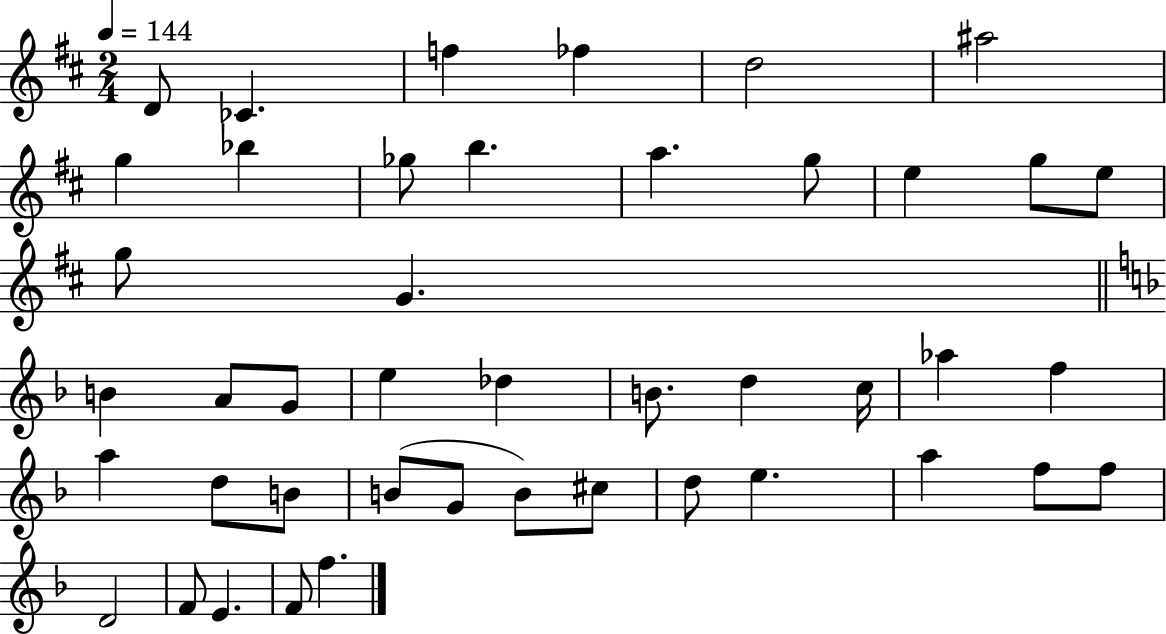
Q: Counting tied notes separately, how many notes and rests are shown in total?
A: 44